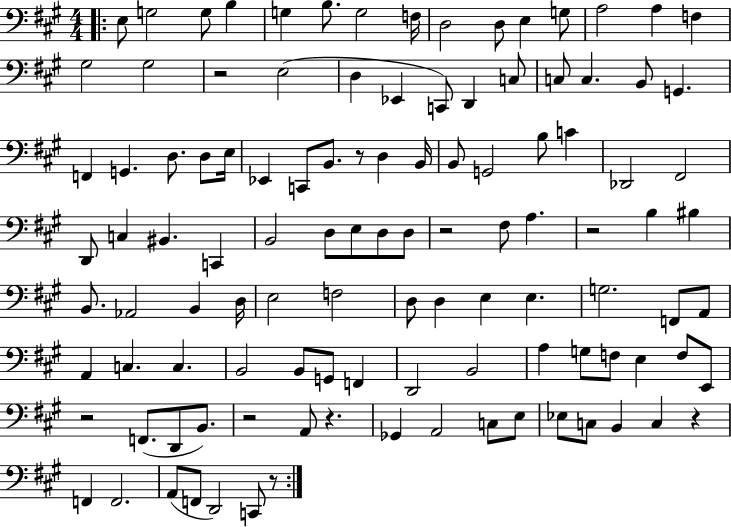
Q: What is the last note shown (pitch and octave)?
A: C2